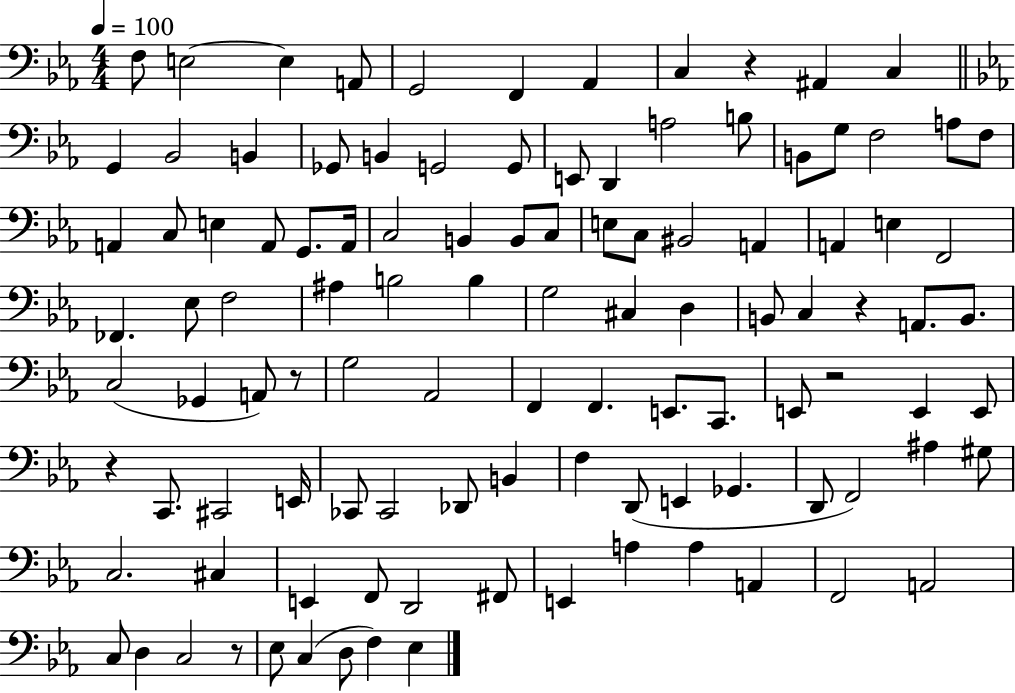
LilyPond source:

{
  \clef bass
  \numericTimeSignature
  \time 4/4
  \key ees \major
  \tempo 4 = 100
  f8 e2~ e4 a,8 | g,2 f,4 aes,4 | c4 r4 ais,4 c4 | \bar "||" \break \key c \minor g,4 bes,2 b,4 | ges,8 b,4 g,2 g,8 | e,8 d,4 a2 b8 | b,8 g8 f2 a8 f8 | \break a,4 c8 e4 a,8 g,8. a,16 | c2 b,4 b,8 c8 | e8 c8 bis,2 a,4 | a,4 e4 f,2 | \break fes,4. ees8 f2 | ais4 b2 b4 | g2 cis4 d4 | b,8 c4 r4 a,8. b,8. | \break c2( ges,4 a,8) r8 | g2 aes,2 | f,4 f,4. e,8. c,8. | e,8 r2 e,4 e,8 | \break r4 c,8. cis,2 e,16 | ces,8 ces,2 des,8 b,4 | f4 d,8( e,4 ges,4. | d,8 f,2) ais4 gis8 | \break c2. cis4 | e,4 f,8 d,2 fis,8 | e,4 a4 a4 a,4 | f,2 a,2 | \break c8 d4 c2 r8 | ees8 c4( d8 f4) ees4 | \bar "|."
}